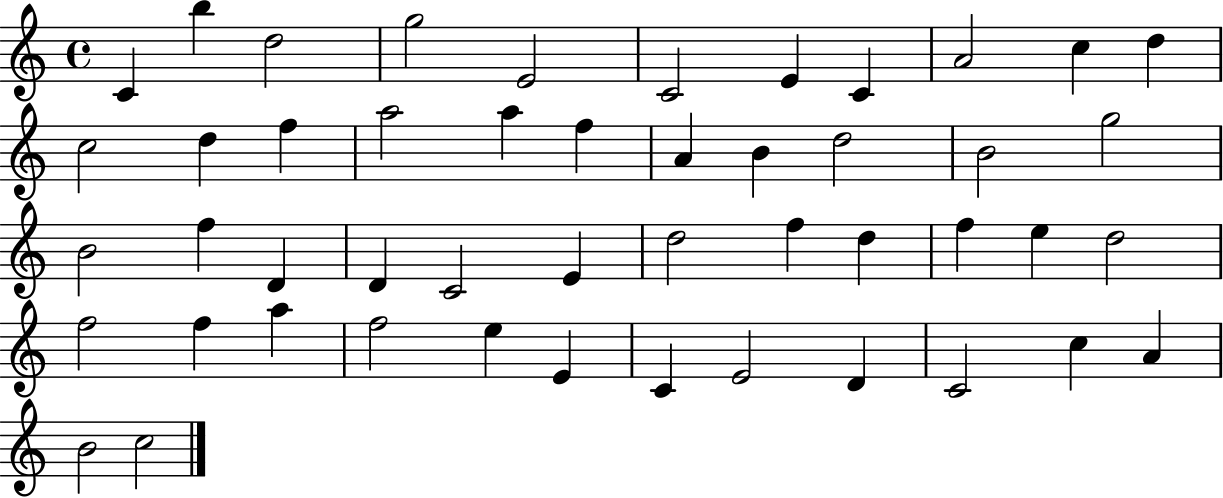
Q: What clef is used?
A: treble